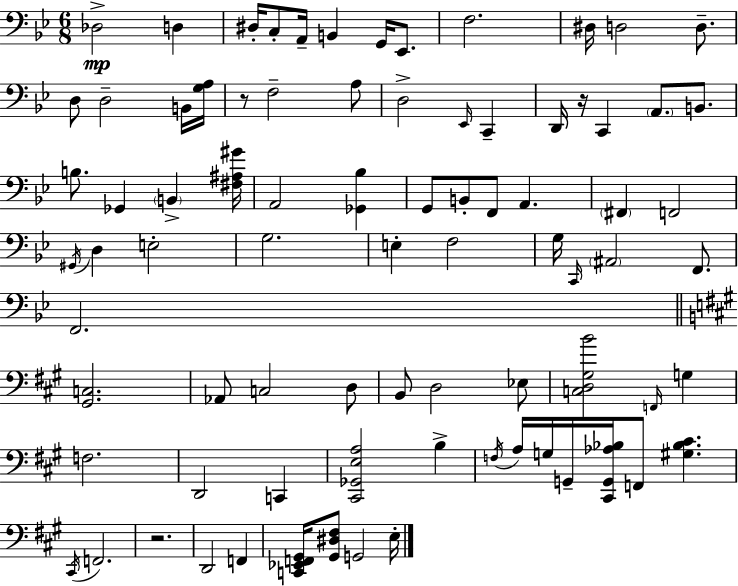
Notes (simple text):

Db3/h D3/q D#3/s C3/e A2/s B2/q G2/s Eb2/e. F3/h. D#3/s D3/h D3/e. D3/e D3/h B2/s [G3,A3]/s R/e F3/h A3/e D3/h {Eb2/s} C2/q D2/s R/s C2/q A2/e. B2/e. B3/e. Gb2/q B2/q [F#3,A#3,G#4]/s A2/h [Gb2,Bb3]/q G2/e B2/e F2/e A2/q. F#2/q F2/h {G#2/s} D3/q E3/h G3/h. E3/q F3/h G3/s {C2/s} A#2/h F2/e. F2/h. [G#2,C3]/h. Ab2/e C3/h D3/e B2/e D3/h Eb3/e [C3,D3,G#3,B4]/h {F2/s} G3/q F3/h. D2/h C2/q [C#2,Gb2,E3,A3]/h B3/q {F3/s} A3/s G3/s G2/s [C#2,G2,Ab3,Bb3]/s F2/e [G#3,Bb3,C#4]/q. {C#2/s} F2/h. R/h. D2/h F2/q [C2,Eb2,F2,G#2]/s [G#2,D#3,F#3]/e G2/h E3/s